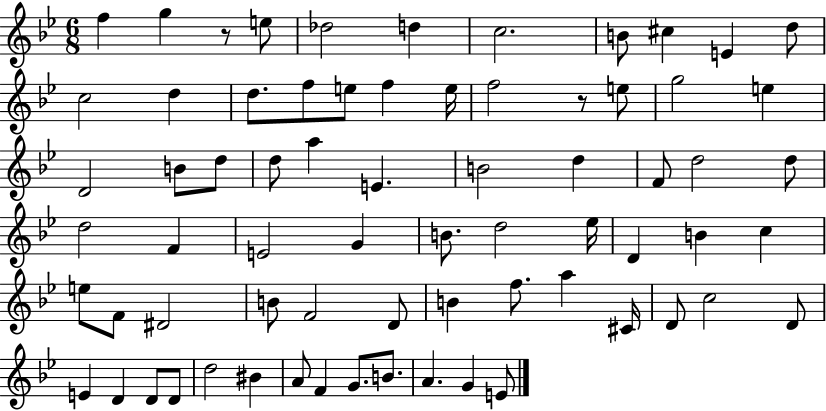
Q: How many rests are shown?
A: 2